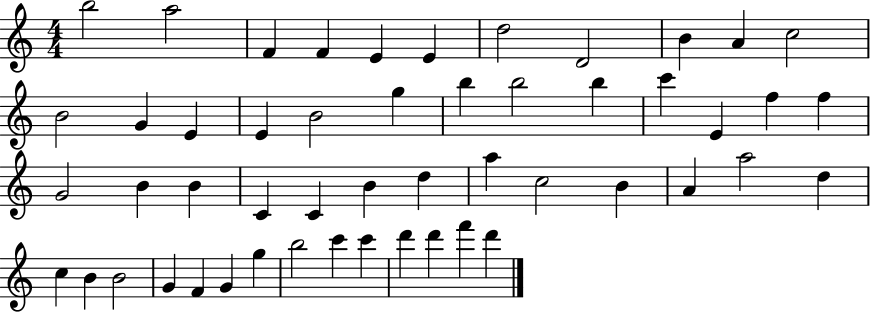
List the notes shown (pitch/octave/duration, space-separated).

B5/h A5/h F4/q F4/q E4/q E4/q D5/h D4/h B4/q A4/q C5/h B4/h G4/q E4/q E4/q B4/h G5/q B5/q B5/h B5/q C6/q E4/q F5/q F5/q G4/h B4/q B4/q C4/q C4/q B4/q D5/q A5/q C5/h B4/q A4/q A5/h D5/q C5/q B4/q B4/h G4/q F4/q G4/q G5/q B5/h C6/q C6/q D6/q D6/q F6/q D6/q